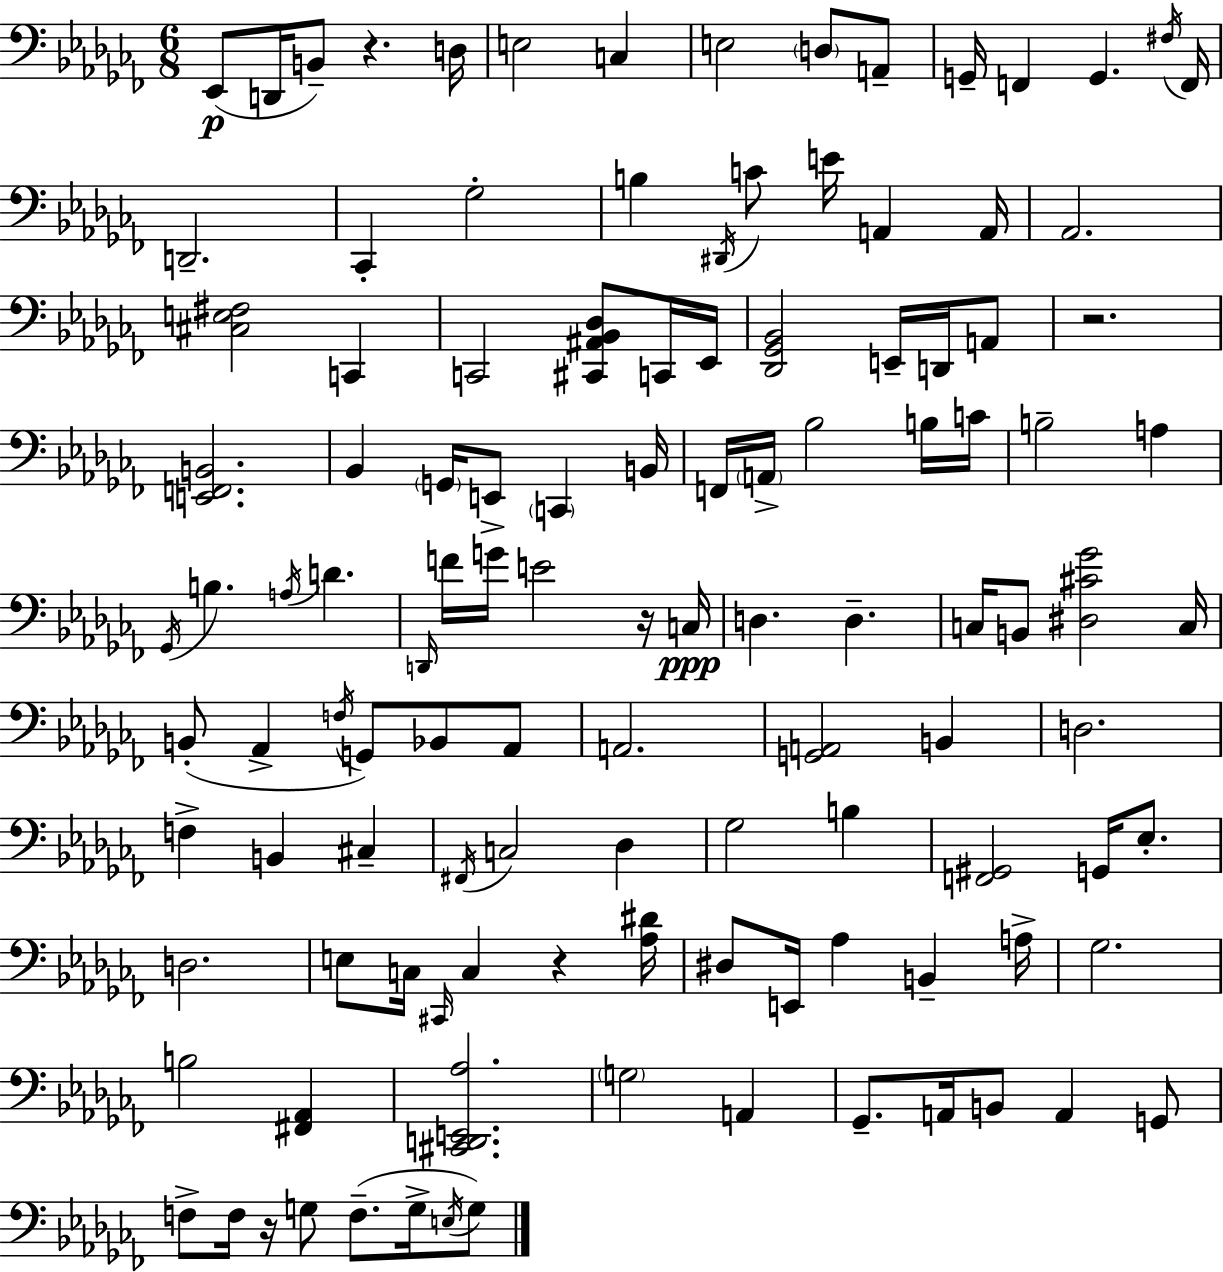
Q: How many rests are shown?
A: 5